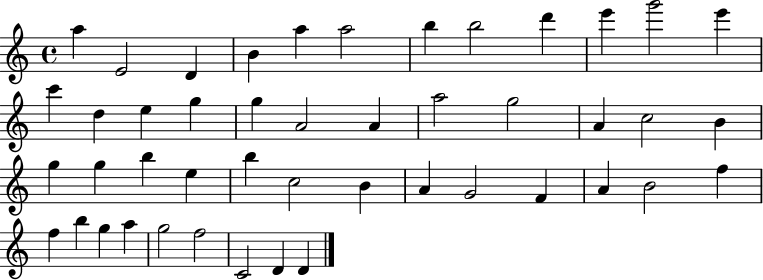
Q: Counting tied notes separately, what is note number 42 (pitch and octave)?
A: G5